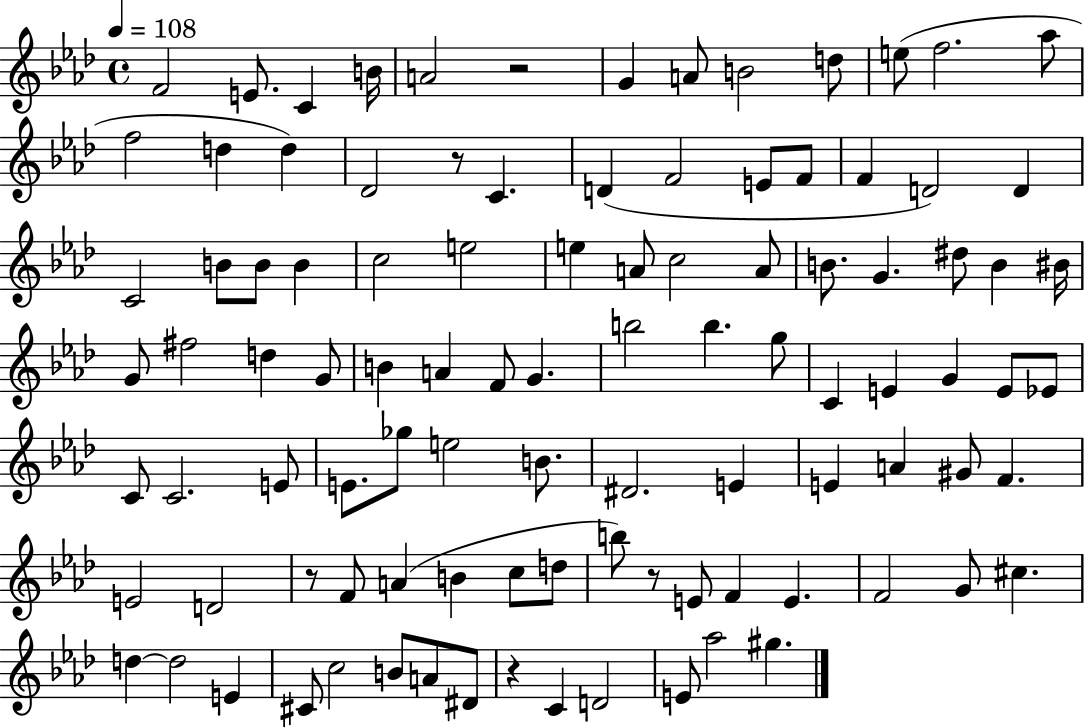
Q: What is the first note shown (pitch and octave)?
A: F4